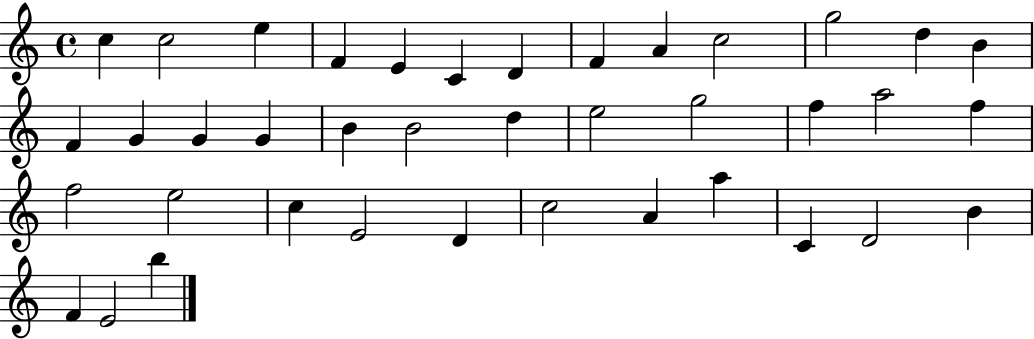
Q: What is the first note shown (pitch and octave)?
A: C5